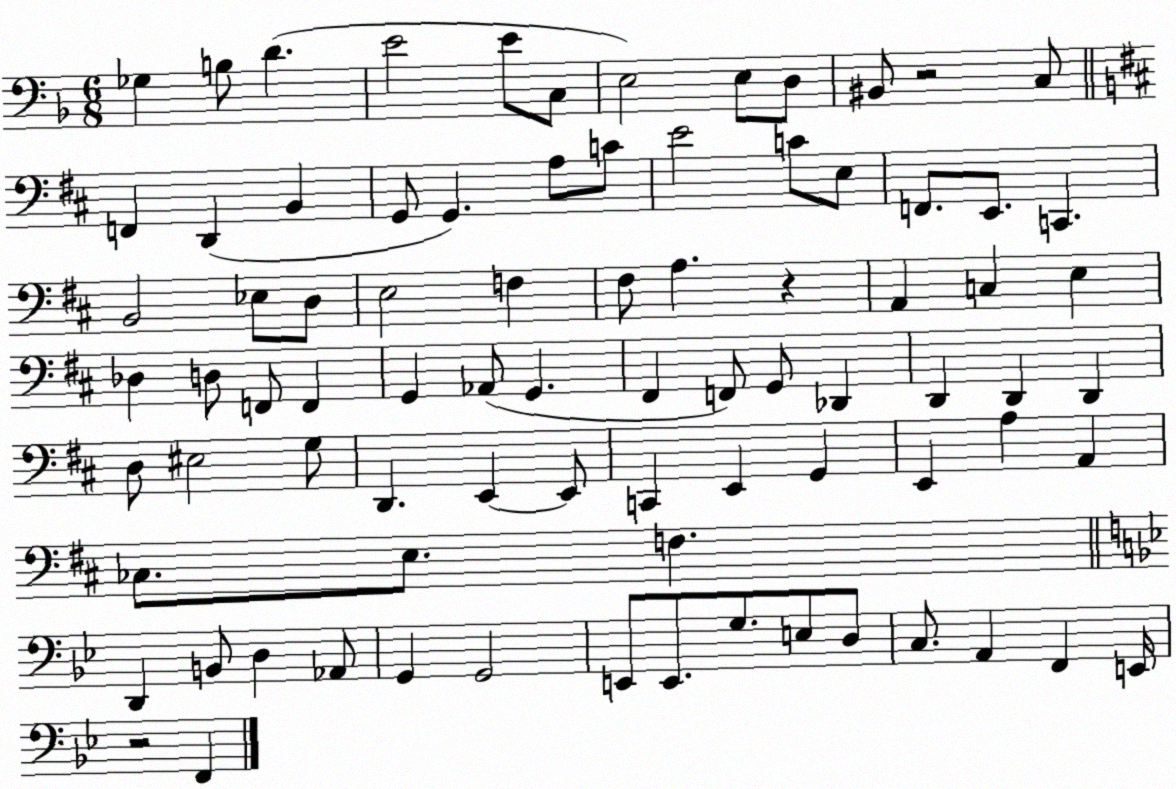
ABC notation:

X:1
T:
M:6/8
L:1/8
K:F clef=bass
_G,2 =B, (D3 | E4 E C, | E,4) E, D, | ^B,, z4 C, ||
K:Bm clef=bass
=F,,2 (D,,2 B,,2 | G,, G,,3) A, =C | E4 =C E, | =F,,3/2 E,,3/2 =C,,3 |
B,,4 _E, D, | E,4 =F,2 | F, A,3 z2 | A,,2 =C,2 E,2 |
_D,2 =D, =F,, =F,,2 | G,,2 (_A,, G,,3 | F,,2 =F,,) G,, _D,,2 | D,,2 D,,2 D,,2 |
D, ^E,4 G, | D,,3 E,,2- E,, | =C,,2 E,,2 G,,2 | E,,2 A,2 A,,2 |
_C,3/2 E,3/2 =F,3 ||
K:Bb clef=bass
D,,2 =B,, D,2 _A,, | G,,2 G,,4 | =E,, =E,,3/2 G,3/2 =E, D, | C,3/2 A,,2 F,,2 =E,,/2 |
z4 F,,2 |]